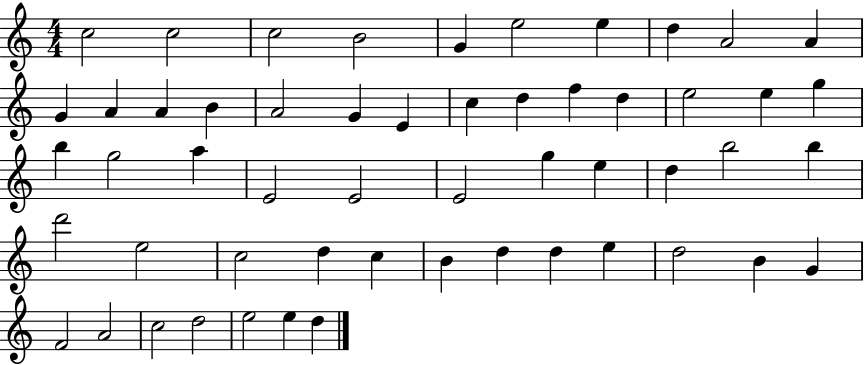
{
  \clef treble
  \numericTimeSignature
  \time 4/4
  \key c \major
  c''2 c''2 | c''2 b'2 | g'4 e''2 e''4 | d''4 a'2 a'4 | \break g'4 a'4 a'4 b'4 | a'2 g'4 e'4 | c''4 d''4 f''4 d''4 | e''2 e''4 g''4 | \break b''4 g''2 a''4 | e'2 e'2 | e'2 g''4 e''4 | d''4 b''2 b''4 | \break d'''2 e''2 | c''2 d''4 c''4 | b'4 d''4 d''4 e''4 | d''2 b'4 g'4 | \break f'2 a'2 | c''2 d''2 | e''2 e''4 d''4 | \bar "|."
}